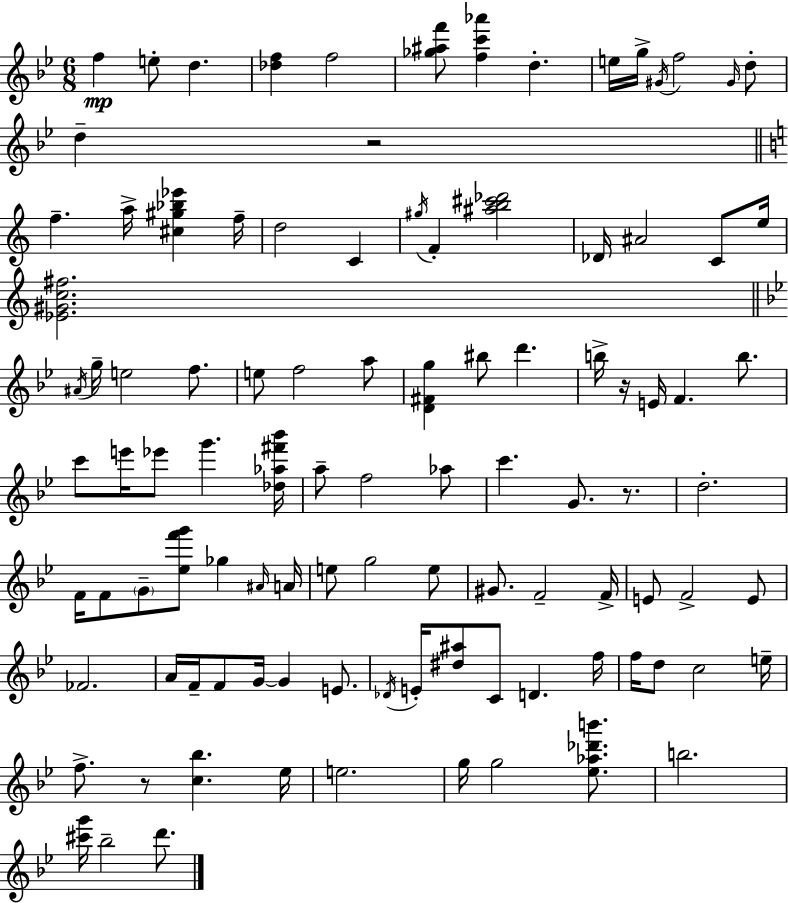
X:1
T:
M:6/8
L:1/8
K:Gm
!mp!f2 .=e d3 | [_df]2 f4 | [_g^af'] [fc'_a']2 .d3 | =e/2 !accent!g/2 {/^G/2} f4 {^G/2} .d |
!tenuto!d2 z4 ||
K:C
!tenuto!f3 !accent!a/2 [^c^g_b_e']2 !tenuto!f/2 | d4 C2 | {/^g/2} .F2 [^ab^c'_d']4 | _D/2 ^A4 C e/2 |
[_E^Gc^f]6 ||
K:Gm
{/^A/2} !tenuto!g/2 =e4 f3/2 | =e f4 a | [D^Fg]2 ^b d'3 | !accent!=b/2 z/2 =E/2 F3 =b3/2 |
c' =e'/2 _e' g'3 [_d_a^f'b']/2 | !tenuto!a f4 _a | c'3 G3/2 z3/2 | .d6 |
F/2 F !tenuto!G [ef'g'] _g2 {^A/2} =A/2 | =e g4 =e | ^G3/2 !tenuto!F4 !accent!F/2 | =E !accent!F4 =E |
_F6 | A/2 !tenuto!F/2 F G/2- G2 =E3/2 | {/_D/2} .=E/2 [^d^a] C =D3 f/2 | f/2 d c4 !tenuto!=e/2 |
!accent!f3/2 z [cb]3 e/2 | =e6 | g/2 g4 [e_a_d'=b']3/2 | =b6 |
[^c'g']/2 !tenuto!b4 d'3/2 |]